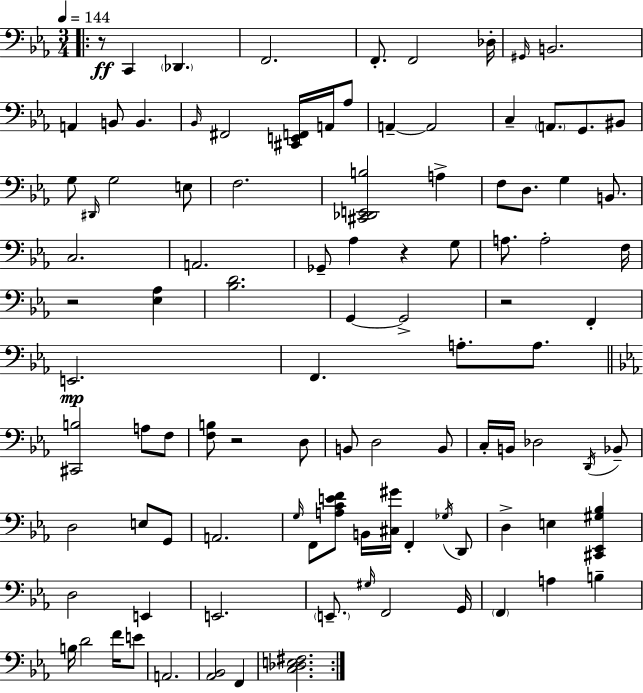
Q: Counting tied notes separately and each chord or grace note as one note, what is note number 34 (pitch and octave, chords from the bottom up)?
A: C3